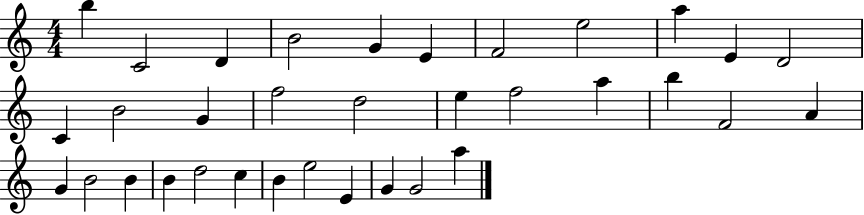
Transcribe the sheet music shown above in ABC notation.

X:1
T:
M:4/4
L:1/8
K:C
b2 C4 D2 | B4 G2 E2 | F4 e4 | a2 E2 D4 |
C2 B4 G2 | f4 d4 | e2 f4 a2 | b2 F4 A2 |
G2 B4 B2 | B2 d4 c2 | B2 e4 E2 | G2 G4 a2 |]